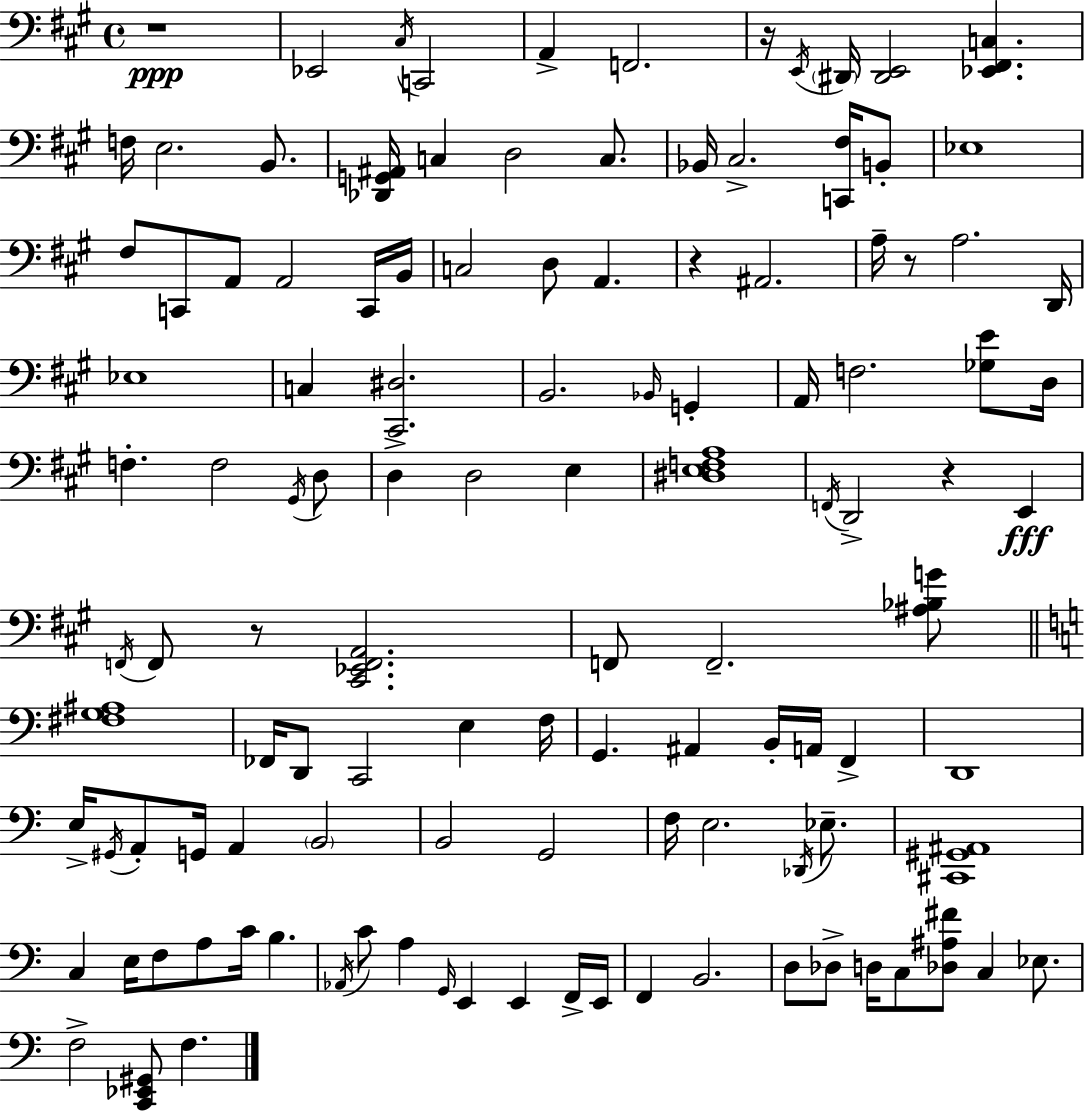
{
  \clef bass
  \time 4/4
  \defaultTimeSignature
  \key a \major
  r1\ppp | ees,2 \acciaccatura { cis16 } c,2 | a,4-> f,2. | r16 \acciaccatura { e,16 } \parenthesize dis,16 <dis, e,>2 <ees, fis, c>4. | \break f16 e2. b,8. | <des, g, ais,>16 c4 d2 c8. | bes,16 cis2.-> <c, fis>16 b,8-. | ees1 | \break fis8 c,8 a,8 a,2 c,16 b,16 | c2 d8 a,4. | r4 ais,2. | a16-- r8 a2. d,16 | \break ees1 | c4 <cis, dis>2. | b,2. \grace { bes,16 } g,4-. | a,16 f2. <ges e'>8 d16 | \break f4.-. f2 \acciaccatura { gis,16 } d8 | d4-> d2 e4 | <dis e f a>1 | \acciaccatura { f,16 } d,2-> r4 e,4\fff | \break \acciaccatura { f,16 } f,8 r8 <cis, ees, f, a,>2. | f,8 f,2.-- <ais bes g'>8 | \bar "||" \break \key c \major <fis g ais>1 | fes,16 d,8 c,2 e4 f16 | g,4. ais,4 b,16-. a,16 f,4-> | d,1 | \break e16-> \acciaccatura { gis,16 } a,8-. g,16 a,4 \parenthesize b,2 | b,2 g,2 | f16 e2. \acciaccatura { des,16 } ees8.-- | <cis, gis, ais,>1 | \break c4 e16 f8 a8 c'16 b4. | \acciaccatura { aes,16 } c'8 a4 \grace { g,16 } e,4 e,4 f,16-> e,16 | f,4 b,2. | d8 des8-> d16 c8 <des ais fis'>8 c4 ees8. | \break f2-> <c, ees, gis,>8 f4. | \bar "|."
}